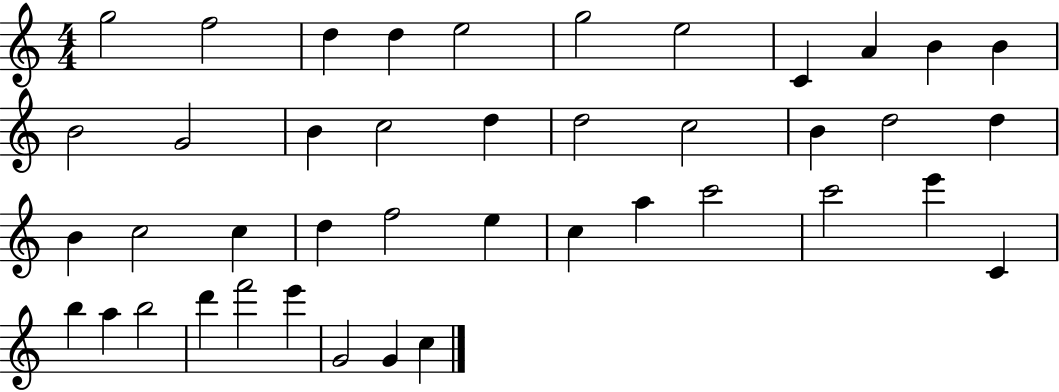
{
  \clef treble
  \numericTimeSignature
  \time 4/4
  \key c \major
  g''2 f''2 | d''4 d''4 e''2 | g''2 e''2 | c'4 a'4 b'4 b'4 | \break b'2 g'2 | b'4 c''2 d''4 | d''2 c''2 | b'4 d''2 d''4 | \break b'4 c''2 c''4 | d''4 f''2 e''4 | c''4 a''4 c'''2 | c'''2 e'''4 c'4 | \break b''4 a''4 b''2 | d'''4 f'''2 e'''4 | g'2 g'4 c''4 | \bar "|."
}